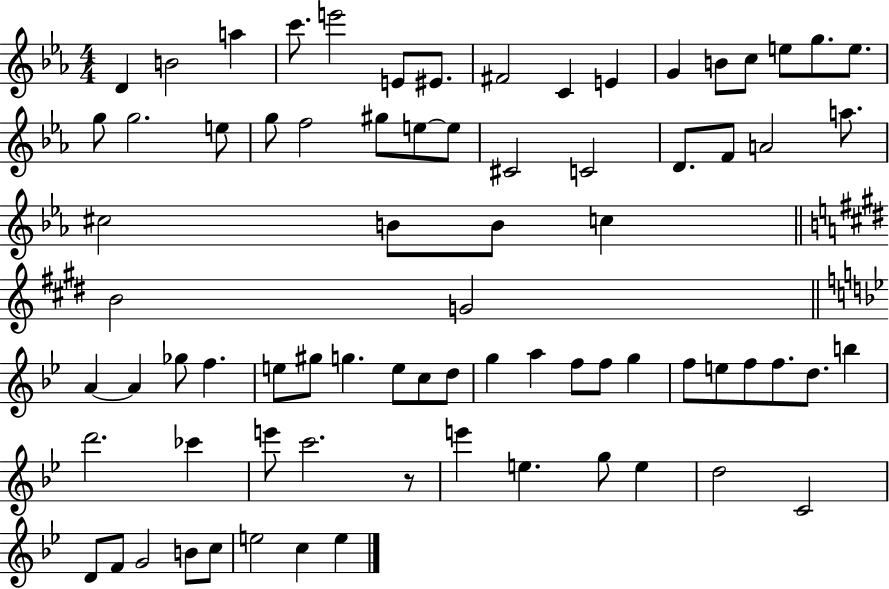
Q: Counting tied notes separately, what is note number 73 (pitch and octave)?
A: E5